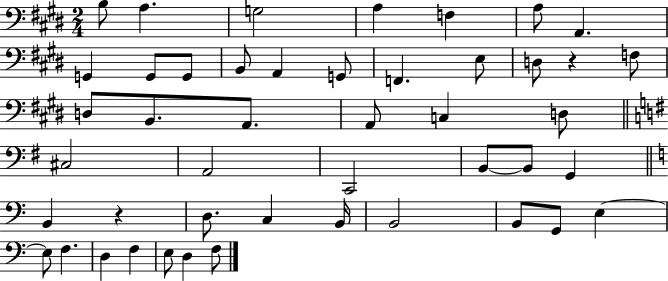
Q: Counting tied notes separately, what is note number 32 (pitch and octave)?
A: C3